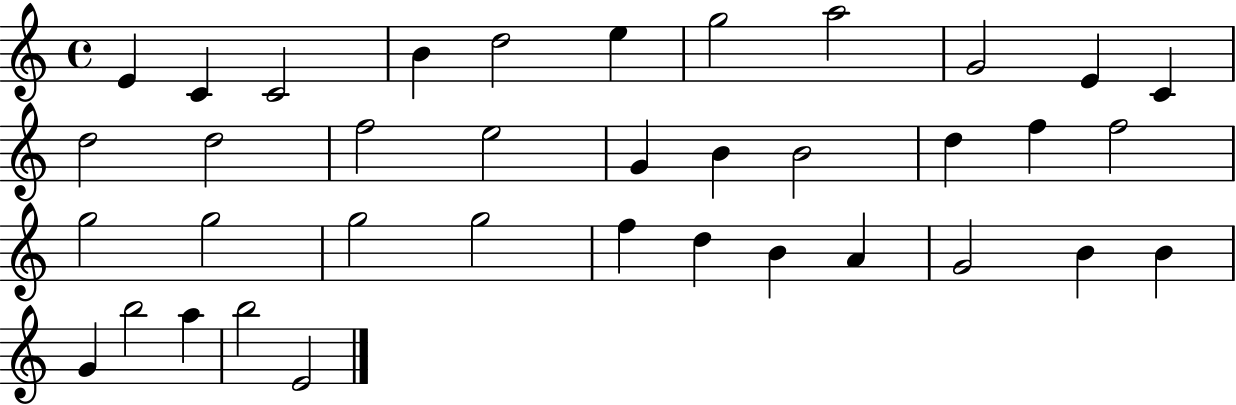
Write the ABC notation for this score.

X:1
T:
M:C
L:1/8
K:C
E2 C2 C4 | B2 d4 e2 | g4 a4 | G4 E2 C2 |
d4 d4 | f4 e4 | G2 B2 B4 | d2 f2 f4 |
g4 g4 | g4 g4 | f2 d2 B2 A2 | G4 B2 B2 |
G2 b4 a2 | b4 E4 |]